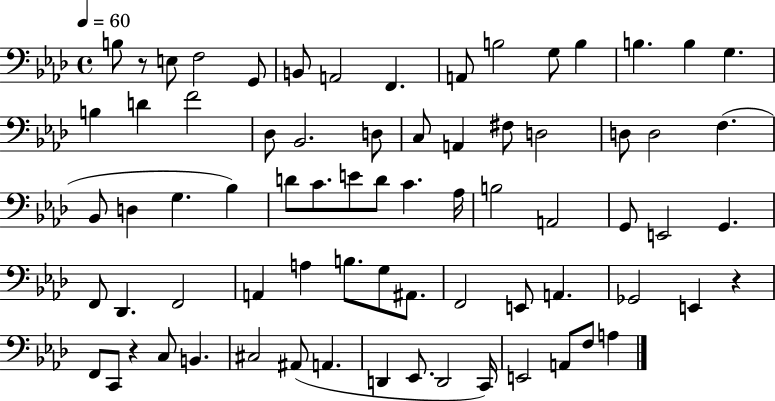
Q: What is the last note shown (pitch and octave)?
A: A3